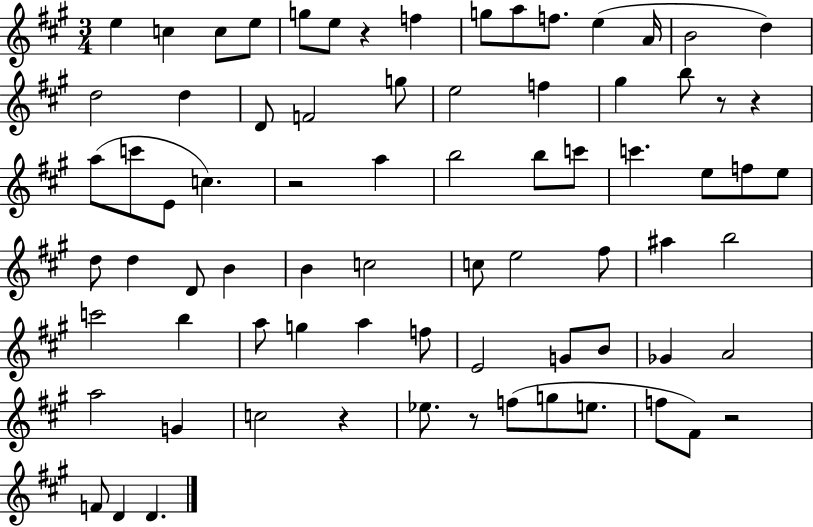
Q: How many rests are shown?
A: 7